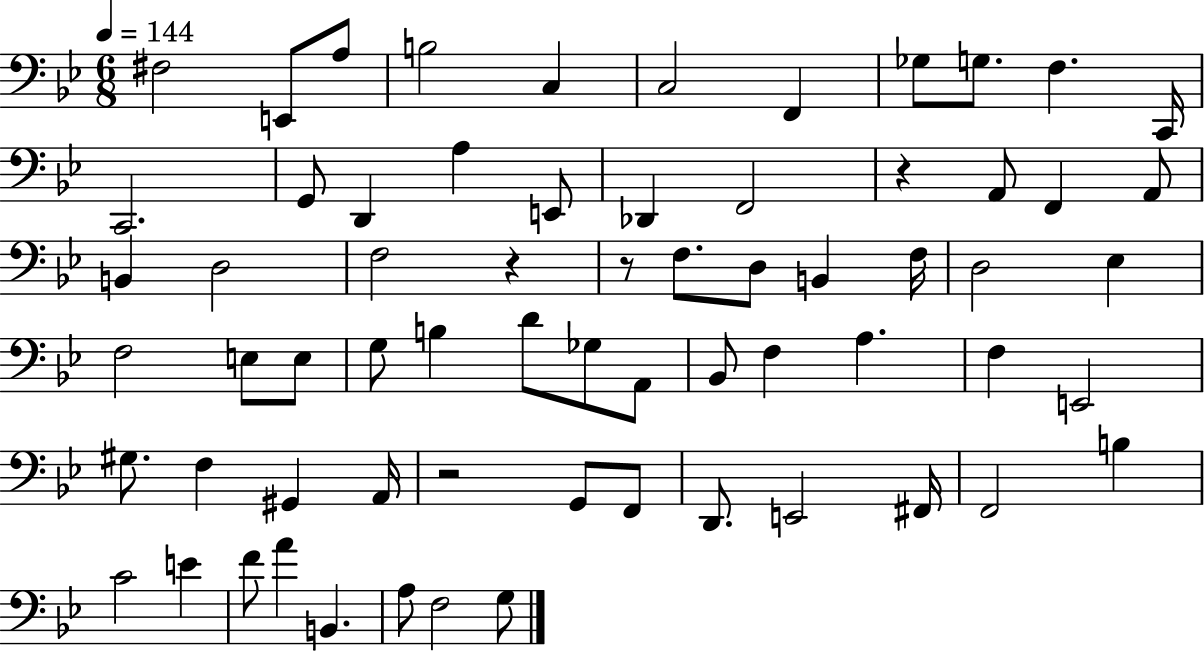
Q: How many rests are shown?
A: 4